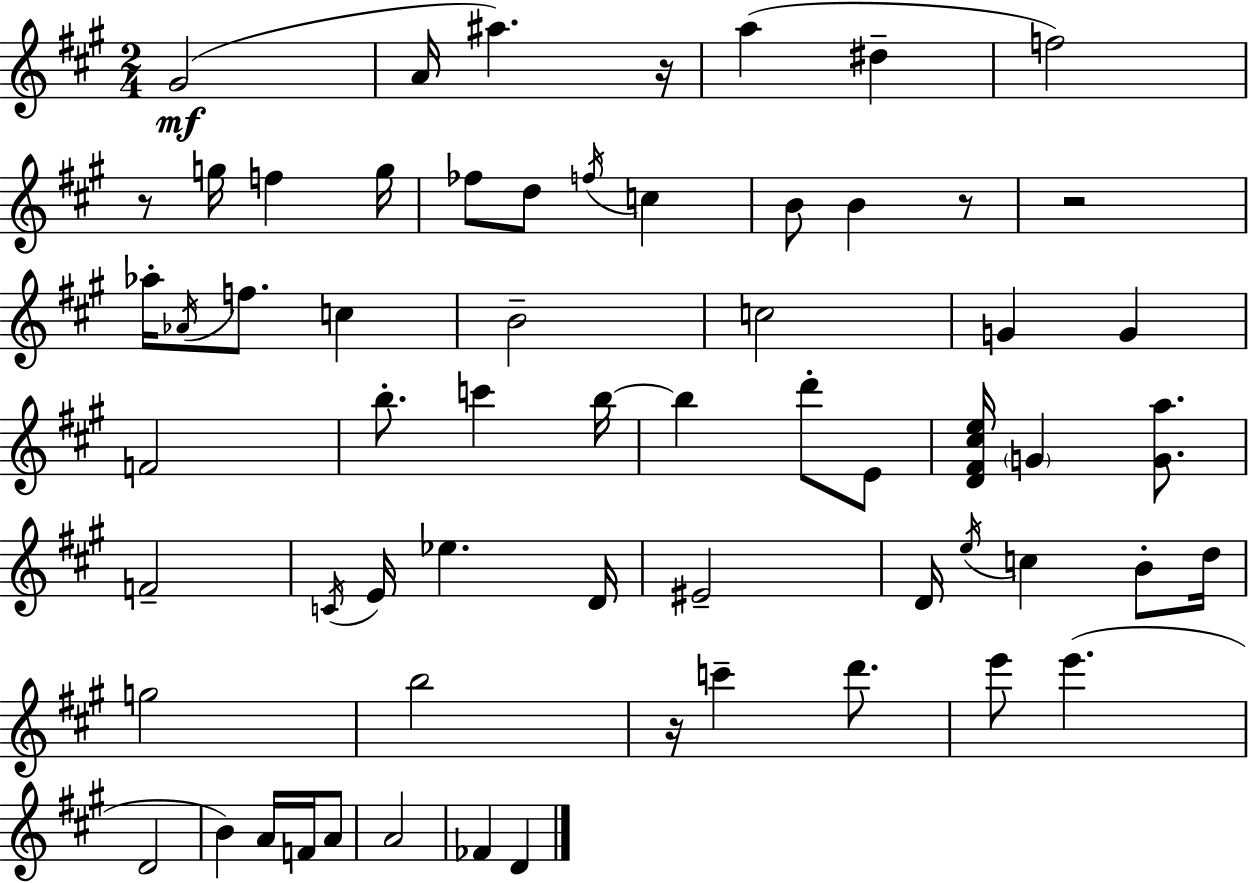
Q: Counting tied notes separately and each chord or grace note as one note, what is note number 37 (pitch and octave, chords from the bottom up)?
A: Eb5